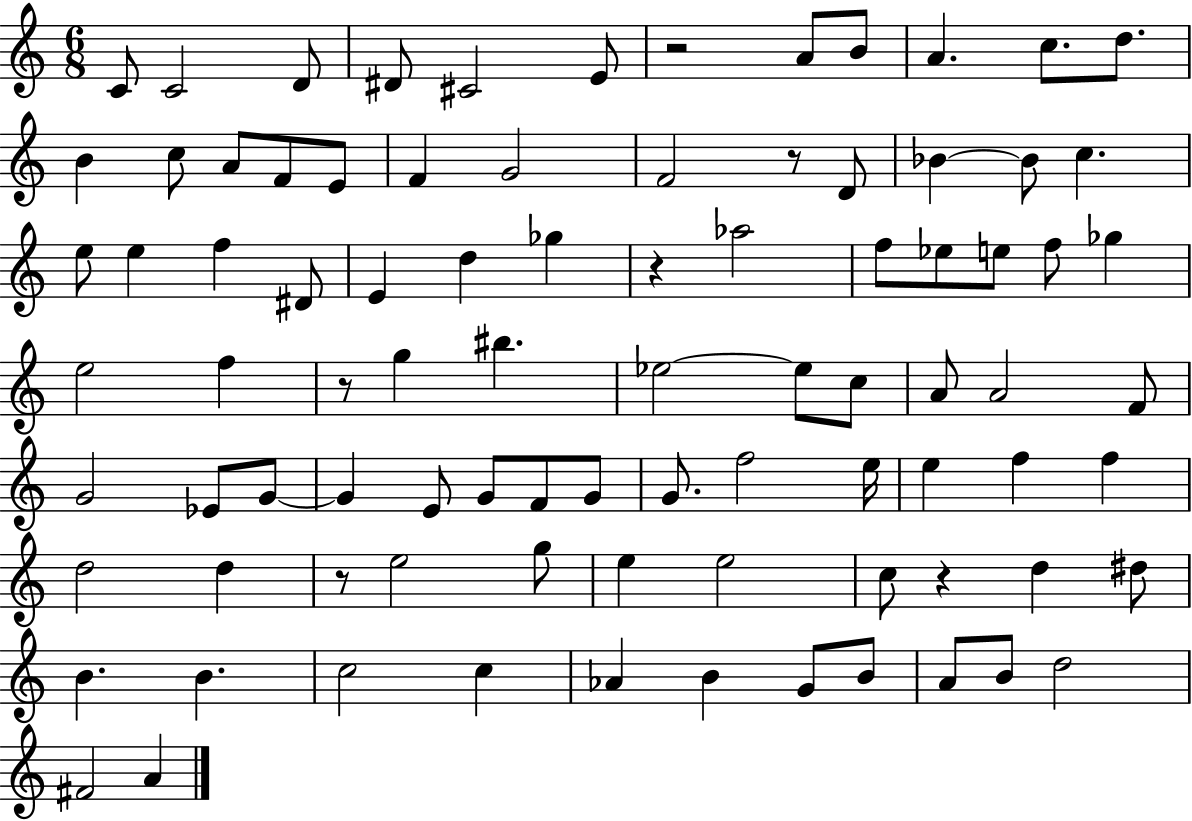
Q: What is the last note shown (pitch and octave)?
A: A4